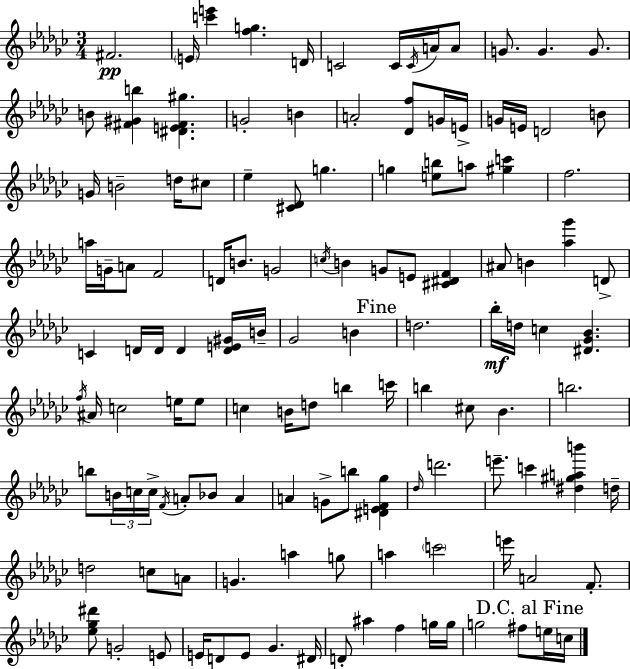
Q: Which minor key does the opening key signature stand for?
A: Eb minor